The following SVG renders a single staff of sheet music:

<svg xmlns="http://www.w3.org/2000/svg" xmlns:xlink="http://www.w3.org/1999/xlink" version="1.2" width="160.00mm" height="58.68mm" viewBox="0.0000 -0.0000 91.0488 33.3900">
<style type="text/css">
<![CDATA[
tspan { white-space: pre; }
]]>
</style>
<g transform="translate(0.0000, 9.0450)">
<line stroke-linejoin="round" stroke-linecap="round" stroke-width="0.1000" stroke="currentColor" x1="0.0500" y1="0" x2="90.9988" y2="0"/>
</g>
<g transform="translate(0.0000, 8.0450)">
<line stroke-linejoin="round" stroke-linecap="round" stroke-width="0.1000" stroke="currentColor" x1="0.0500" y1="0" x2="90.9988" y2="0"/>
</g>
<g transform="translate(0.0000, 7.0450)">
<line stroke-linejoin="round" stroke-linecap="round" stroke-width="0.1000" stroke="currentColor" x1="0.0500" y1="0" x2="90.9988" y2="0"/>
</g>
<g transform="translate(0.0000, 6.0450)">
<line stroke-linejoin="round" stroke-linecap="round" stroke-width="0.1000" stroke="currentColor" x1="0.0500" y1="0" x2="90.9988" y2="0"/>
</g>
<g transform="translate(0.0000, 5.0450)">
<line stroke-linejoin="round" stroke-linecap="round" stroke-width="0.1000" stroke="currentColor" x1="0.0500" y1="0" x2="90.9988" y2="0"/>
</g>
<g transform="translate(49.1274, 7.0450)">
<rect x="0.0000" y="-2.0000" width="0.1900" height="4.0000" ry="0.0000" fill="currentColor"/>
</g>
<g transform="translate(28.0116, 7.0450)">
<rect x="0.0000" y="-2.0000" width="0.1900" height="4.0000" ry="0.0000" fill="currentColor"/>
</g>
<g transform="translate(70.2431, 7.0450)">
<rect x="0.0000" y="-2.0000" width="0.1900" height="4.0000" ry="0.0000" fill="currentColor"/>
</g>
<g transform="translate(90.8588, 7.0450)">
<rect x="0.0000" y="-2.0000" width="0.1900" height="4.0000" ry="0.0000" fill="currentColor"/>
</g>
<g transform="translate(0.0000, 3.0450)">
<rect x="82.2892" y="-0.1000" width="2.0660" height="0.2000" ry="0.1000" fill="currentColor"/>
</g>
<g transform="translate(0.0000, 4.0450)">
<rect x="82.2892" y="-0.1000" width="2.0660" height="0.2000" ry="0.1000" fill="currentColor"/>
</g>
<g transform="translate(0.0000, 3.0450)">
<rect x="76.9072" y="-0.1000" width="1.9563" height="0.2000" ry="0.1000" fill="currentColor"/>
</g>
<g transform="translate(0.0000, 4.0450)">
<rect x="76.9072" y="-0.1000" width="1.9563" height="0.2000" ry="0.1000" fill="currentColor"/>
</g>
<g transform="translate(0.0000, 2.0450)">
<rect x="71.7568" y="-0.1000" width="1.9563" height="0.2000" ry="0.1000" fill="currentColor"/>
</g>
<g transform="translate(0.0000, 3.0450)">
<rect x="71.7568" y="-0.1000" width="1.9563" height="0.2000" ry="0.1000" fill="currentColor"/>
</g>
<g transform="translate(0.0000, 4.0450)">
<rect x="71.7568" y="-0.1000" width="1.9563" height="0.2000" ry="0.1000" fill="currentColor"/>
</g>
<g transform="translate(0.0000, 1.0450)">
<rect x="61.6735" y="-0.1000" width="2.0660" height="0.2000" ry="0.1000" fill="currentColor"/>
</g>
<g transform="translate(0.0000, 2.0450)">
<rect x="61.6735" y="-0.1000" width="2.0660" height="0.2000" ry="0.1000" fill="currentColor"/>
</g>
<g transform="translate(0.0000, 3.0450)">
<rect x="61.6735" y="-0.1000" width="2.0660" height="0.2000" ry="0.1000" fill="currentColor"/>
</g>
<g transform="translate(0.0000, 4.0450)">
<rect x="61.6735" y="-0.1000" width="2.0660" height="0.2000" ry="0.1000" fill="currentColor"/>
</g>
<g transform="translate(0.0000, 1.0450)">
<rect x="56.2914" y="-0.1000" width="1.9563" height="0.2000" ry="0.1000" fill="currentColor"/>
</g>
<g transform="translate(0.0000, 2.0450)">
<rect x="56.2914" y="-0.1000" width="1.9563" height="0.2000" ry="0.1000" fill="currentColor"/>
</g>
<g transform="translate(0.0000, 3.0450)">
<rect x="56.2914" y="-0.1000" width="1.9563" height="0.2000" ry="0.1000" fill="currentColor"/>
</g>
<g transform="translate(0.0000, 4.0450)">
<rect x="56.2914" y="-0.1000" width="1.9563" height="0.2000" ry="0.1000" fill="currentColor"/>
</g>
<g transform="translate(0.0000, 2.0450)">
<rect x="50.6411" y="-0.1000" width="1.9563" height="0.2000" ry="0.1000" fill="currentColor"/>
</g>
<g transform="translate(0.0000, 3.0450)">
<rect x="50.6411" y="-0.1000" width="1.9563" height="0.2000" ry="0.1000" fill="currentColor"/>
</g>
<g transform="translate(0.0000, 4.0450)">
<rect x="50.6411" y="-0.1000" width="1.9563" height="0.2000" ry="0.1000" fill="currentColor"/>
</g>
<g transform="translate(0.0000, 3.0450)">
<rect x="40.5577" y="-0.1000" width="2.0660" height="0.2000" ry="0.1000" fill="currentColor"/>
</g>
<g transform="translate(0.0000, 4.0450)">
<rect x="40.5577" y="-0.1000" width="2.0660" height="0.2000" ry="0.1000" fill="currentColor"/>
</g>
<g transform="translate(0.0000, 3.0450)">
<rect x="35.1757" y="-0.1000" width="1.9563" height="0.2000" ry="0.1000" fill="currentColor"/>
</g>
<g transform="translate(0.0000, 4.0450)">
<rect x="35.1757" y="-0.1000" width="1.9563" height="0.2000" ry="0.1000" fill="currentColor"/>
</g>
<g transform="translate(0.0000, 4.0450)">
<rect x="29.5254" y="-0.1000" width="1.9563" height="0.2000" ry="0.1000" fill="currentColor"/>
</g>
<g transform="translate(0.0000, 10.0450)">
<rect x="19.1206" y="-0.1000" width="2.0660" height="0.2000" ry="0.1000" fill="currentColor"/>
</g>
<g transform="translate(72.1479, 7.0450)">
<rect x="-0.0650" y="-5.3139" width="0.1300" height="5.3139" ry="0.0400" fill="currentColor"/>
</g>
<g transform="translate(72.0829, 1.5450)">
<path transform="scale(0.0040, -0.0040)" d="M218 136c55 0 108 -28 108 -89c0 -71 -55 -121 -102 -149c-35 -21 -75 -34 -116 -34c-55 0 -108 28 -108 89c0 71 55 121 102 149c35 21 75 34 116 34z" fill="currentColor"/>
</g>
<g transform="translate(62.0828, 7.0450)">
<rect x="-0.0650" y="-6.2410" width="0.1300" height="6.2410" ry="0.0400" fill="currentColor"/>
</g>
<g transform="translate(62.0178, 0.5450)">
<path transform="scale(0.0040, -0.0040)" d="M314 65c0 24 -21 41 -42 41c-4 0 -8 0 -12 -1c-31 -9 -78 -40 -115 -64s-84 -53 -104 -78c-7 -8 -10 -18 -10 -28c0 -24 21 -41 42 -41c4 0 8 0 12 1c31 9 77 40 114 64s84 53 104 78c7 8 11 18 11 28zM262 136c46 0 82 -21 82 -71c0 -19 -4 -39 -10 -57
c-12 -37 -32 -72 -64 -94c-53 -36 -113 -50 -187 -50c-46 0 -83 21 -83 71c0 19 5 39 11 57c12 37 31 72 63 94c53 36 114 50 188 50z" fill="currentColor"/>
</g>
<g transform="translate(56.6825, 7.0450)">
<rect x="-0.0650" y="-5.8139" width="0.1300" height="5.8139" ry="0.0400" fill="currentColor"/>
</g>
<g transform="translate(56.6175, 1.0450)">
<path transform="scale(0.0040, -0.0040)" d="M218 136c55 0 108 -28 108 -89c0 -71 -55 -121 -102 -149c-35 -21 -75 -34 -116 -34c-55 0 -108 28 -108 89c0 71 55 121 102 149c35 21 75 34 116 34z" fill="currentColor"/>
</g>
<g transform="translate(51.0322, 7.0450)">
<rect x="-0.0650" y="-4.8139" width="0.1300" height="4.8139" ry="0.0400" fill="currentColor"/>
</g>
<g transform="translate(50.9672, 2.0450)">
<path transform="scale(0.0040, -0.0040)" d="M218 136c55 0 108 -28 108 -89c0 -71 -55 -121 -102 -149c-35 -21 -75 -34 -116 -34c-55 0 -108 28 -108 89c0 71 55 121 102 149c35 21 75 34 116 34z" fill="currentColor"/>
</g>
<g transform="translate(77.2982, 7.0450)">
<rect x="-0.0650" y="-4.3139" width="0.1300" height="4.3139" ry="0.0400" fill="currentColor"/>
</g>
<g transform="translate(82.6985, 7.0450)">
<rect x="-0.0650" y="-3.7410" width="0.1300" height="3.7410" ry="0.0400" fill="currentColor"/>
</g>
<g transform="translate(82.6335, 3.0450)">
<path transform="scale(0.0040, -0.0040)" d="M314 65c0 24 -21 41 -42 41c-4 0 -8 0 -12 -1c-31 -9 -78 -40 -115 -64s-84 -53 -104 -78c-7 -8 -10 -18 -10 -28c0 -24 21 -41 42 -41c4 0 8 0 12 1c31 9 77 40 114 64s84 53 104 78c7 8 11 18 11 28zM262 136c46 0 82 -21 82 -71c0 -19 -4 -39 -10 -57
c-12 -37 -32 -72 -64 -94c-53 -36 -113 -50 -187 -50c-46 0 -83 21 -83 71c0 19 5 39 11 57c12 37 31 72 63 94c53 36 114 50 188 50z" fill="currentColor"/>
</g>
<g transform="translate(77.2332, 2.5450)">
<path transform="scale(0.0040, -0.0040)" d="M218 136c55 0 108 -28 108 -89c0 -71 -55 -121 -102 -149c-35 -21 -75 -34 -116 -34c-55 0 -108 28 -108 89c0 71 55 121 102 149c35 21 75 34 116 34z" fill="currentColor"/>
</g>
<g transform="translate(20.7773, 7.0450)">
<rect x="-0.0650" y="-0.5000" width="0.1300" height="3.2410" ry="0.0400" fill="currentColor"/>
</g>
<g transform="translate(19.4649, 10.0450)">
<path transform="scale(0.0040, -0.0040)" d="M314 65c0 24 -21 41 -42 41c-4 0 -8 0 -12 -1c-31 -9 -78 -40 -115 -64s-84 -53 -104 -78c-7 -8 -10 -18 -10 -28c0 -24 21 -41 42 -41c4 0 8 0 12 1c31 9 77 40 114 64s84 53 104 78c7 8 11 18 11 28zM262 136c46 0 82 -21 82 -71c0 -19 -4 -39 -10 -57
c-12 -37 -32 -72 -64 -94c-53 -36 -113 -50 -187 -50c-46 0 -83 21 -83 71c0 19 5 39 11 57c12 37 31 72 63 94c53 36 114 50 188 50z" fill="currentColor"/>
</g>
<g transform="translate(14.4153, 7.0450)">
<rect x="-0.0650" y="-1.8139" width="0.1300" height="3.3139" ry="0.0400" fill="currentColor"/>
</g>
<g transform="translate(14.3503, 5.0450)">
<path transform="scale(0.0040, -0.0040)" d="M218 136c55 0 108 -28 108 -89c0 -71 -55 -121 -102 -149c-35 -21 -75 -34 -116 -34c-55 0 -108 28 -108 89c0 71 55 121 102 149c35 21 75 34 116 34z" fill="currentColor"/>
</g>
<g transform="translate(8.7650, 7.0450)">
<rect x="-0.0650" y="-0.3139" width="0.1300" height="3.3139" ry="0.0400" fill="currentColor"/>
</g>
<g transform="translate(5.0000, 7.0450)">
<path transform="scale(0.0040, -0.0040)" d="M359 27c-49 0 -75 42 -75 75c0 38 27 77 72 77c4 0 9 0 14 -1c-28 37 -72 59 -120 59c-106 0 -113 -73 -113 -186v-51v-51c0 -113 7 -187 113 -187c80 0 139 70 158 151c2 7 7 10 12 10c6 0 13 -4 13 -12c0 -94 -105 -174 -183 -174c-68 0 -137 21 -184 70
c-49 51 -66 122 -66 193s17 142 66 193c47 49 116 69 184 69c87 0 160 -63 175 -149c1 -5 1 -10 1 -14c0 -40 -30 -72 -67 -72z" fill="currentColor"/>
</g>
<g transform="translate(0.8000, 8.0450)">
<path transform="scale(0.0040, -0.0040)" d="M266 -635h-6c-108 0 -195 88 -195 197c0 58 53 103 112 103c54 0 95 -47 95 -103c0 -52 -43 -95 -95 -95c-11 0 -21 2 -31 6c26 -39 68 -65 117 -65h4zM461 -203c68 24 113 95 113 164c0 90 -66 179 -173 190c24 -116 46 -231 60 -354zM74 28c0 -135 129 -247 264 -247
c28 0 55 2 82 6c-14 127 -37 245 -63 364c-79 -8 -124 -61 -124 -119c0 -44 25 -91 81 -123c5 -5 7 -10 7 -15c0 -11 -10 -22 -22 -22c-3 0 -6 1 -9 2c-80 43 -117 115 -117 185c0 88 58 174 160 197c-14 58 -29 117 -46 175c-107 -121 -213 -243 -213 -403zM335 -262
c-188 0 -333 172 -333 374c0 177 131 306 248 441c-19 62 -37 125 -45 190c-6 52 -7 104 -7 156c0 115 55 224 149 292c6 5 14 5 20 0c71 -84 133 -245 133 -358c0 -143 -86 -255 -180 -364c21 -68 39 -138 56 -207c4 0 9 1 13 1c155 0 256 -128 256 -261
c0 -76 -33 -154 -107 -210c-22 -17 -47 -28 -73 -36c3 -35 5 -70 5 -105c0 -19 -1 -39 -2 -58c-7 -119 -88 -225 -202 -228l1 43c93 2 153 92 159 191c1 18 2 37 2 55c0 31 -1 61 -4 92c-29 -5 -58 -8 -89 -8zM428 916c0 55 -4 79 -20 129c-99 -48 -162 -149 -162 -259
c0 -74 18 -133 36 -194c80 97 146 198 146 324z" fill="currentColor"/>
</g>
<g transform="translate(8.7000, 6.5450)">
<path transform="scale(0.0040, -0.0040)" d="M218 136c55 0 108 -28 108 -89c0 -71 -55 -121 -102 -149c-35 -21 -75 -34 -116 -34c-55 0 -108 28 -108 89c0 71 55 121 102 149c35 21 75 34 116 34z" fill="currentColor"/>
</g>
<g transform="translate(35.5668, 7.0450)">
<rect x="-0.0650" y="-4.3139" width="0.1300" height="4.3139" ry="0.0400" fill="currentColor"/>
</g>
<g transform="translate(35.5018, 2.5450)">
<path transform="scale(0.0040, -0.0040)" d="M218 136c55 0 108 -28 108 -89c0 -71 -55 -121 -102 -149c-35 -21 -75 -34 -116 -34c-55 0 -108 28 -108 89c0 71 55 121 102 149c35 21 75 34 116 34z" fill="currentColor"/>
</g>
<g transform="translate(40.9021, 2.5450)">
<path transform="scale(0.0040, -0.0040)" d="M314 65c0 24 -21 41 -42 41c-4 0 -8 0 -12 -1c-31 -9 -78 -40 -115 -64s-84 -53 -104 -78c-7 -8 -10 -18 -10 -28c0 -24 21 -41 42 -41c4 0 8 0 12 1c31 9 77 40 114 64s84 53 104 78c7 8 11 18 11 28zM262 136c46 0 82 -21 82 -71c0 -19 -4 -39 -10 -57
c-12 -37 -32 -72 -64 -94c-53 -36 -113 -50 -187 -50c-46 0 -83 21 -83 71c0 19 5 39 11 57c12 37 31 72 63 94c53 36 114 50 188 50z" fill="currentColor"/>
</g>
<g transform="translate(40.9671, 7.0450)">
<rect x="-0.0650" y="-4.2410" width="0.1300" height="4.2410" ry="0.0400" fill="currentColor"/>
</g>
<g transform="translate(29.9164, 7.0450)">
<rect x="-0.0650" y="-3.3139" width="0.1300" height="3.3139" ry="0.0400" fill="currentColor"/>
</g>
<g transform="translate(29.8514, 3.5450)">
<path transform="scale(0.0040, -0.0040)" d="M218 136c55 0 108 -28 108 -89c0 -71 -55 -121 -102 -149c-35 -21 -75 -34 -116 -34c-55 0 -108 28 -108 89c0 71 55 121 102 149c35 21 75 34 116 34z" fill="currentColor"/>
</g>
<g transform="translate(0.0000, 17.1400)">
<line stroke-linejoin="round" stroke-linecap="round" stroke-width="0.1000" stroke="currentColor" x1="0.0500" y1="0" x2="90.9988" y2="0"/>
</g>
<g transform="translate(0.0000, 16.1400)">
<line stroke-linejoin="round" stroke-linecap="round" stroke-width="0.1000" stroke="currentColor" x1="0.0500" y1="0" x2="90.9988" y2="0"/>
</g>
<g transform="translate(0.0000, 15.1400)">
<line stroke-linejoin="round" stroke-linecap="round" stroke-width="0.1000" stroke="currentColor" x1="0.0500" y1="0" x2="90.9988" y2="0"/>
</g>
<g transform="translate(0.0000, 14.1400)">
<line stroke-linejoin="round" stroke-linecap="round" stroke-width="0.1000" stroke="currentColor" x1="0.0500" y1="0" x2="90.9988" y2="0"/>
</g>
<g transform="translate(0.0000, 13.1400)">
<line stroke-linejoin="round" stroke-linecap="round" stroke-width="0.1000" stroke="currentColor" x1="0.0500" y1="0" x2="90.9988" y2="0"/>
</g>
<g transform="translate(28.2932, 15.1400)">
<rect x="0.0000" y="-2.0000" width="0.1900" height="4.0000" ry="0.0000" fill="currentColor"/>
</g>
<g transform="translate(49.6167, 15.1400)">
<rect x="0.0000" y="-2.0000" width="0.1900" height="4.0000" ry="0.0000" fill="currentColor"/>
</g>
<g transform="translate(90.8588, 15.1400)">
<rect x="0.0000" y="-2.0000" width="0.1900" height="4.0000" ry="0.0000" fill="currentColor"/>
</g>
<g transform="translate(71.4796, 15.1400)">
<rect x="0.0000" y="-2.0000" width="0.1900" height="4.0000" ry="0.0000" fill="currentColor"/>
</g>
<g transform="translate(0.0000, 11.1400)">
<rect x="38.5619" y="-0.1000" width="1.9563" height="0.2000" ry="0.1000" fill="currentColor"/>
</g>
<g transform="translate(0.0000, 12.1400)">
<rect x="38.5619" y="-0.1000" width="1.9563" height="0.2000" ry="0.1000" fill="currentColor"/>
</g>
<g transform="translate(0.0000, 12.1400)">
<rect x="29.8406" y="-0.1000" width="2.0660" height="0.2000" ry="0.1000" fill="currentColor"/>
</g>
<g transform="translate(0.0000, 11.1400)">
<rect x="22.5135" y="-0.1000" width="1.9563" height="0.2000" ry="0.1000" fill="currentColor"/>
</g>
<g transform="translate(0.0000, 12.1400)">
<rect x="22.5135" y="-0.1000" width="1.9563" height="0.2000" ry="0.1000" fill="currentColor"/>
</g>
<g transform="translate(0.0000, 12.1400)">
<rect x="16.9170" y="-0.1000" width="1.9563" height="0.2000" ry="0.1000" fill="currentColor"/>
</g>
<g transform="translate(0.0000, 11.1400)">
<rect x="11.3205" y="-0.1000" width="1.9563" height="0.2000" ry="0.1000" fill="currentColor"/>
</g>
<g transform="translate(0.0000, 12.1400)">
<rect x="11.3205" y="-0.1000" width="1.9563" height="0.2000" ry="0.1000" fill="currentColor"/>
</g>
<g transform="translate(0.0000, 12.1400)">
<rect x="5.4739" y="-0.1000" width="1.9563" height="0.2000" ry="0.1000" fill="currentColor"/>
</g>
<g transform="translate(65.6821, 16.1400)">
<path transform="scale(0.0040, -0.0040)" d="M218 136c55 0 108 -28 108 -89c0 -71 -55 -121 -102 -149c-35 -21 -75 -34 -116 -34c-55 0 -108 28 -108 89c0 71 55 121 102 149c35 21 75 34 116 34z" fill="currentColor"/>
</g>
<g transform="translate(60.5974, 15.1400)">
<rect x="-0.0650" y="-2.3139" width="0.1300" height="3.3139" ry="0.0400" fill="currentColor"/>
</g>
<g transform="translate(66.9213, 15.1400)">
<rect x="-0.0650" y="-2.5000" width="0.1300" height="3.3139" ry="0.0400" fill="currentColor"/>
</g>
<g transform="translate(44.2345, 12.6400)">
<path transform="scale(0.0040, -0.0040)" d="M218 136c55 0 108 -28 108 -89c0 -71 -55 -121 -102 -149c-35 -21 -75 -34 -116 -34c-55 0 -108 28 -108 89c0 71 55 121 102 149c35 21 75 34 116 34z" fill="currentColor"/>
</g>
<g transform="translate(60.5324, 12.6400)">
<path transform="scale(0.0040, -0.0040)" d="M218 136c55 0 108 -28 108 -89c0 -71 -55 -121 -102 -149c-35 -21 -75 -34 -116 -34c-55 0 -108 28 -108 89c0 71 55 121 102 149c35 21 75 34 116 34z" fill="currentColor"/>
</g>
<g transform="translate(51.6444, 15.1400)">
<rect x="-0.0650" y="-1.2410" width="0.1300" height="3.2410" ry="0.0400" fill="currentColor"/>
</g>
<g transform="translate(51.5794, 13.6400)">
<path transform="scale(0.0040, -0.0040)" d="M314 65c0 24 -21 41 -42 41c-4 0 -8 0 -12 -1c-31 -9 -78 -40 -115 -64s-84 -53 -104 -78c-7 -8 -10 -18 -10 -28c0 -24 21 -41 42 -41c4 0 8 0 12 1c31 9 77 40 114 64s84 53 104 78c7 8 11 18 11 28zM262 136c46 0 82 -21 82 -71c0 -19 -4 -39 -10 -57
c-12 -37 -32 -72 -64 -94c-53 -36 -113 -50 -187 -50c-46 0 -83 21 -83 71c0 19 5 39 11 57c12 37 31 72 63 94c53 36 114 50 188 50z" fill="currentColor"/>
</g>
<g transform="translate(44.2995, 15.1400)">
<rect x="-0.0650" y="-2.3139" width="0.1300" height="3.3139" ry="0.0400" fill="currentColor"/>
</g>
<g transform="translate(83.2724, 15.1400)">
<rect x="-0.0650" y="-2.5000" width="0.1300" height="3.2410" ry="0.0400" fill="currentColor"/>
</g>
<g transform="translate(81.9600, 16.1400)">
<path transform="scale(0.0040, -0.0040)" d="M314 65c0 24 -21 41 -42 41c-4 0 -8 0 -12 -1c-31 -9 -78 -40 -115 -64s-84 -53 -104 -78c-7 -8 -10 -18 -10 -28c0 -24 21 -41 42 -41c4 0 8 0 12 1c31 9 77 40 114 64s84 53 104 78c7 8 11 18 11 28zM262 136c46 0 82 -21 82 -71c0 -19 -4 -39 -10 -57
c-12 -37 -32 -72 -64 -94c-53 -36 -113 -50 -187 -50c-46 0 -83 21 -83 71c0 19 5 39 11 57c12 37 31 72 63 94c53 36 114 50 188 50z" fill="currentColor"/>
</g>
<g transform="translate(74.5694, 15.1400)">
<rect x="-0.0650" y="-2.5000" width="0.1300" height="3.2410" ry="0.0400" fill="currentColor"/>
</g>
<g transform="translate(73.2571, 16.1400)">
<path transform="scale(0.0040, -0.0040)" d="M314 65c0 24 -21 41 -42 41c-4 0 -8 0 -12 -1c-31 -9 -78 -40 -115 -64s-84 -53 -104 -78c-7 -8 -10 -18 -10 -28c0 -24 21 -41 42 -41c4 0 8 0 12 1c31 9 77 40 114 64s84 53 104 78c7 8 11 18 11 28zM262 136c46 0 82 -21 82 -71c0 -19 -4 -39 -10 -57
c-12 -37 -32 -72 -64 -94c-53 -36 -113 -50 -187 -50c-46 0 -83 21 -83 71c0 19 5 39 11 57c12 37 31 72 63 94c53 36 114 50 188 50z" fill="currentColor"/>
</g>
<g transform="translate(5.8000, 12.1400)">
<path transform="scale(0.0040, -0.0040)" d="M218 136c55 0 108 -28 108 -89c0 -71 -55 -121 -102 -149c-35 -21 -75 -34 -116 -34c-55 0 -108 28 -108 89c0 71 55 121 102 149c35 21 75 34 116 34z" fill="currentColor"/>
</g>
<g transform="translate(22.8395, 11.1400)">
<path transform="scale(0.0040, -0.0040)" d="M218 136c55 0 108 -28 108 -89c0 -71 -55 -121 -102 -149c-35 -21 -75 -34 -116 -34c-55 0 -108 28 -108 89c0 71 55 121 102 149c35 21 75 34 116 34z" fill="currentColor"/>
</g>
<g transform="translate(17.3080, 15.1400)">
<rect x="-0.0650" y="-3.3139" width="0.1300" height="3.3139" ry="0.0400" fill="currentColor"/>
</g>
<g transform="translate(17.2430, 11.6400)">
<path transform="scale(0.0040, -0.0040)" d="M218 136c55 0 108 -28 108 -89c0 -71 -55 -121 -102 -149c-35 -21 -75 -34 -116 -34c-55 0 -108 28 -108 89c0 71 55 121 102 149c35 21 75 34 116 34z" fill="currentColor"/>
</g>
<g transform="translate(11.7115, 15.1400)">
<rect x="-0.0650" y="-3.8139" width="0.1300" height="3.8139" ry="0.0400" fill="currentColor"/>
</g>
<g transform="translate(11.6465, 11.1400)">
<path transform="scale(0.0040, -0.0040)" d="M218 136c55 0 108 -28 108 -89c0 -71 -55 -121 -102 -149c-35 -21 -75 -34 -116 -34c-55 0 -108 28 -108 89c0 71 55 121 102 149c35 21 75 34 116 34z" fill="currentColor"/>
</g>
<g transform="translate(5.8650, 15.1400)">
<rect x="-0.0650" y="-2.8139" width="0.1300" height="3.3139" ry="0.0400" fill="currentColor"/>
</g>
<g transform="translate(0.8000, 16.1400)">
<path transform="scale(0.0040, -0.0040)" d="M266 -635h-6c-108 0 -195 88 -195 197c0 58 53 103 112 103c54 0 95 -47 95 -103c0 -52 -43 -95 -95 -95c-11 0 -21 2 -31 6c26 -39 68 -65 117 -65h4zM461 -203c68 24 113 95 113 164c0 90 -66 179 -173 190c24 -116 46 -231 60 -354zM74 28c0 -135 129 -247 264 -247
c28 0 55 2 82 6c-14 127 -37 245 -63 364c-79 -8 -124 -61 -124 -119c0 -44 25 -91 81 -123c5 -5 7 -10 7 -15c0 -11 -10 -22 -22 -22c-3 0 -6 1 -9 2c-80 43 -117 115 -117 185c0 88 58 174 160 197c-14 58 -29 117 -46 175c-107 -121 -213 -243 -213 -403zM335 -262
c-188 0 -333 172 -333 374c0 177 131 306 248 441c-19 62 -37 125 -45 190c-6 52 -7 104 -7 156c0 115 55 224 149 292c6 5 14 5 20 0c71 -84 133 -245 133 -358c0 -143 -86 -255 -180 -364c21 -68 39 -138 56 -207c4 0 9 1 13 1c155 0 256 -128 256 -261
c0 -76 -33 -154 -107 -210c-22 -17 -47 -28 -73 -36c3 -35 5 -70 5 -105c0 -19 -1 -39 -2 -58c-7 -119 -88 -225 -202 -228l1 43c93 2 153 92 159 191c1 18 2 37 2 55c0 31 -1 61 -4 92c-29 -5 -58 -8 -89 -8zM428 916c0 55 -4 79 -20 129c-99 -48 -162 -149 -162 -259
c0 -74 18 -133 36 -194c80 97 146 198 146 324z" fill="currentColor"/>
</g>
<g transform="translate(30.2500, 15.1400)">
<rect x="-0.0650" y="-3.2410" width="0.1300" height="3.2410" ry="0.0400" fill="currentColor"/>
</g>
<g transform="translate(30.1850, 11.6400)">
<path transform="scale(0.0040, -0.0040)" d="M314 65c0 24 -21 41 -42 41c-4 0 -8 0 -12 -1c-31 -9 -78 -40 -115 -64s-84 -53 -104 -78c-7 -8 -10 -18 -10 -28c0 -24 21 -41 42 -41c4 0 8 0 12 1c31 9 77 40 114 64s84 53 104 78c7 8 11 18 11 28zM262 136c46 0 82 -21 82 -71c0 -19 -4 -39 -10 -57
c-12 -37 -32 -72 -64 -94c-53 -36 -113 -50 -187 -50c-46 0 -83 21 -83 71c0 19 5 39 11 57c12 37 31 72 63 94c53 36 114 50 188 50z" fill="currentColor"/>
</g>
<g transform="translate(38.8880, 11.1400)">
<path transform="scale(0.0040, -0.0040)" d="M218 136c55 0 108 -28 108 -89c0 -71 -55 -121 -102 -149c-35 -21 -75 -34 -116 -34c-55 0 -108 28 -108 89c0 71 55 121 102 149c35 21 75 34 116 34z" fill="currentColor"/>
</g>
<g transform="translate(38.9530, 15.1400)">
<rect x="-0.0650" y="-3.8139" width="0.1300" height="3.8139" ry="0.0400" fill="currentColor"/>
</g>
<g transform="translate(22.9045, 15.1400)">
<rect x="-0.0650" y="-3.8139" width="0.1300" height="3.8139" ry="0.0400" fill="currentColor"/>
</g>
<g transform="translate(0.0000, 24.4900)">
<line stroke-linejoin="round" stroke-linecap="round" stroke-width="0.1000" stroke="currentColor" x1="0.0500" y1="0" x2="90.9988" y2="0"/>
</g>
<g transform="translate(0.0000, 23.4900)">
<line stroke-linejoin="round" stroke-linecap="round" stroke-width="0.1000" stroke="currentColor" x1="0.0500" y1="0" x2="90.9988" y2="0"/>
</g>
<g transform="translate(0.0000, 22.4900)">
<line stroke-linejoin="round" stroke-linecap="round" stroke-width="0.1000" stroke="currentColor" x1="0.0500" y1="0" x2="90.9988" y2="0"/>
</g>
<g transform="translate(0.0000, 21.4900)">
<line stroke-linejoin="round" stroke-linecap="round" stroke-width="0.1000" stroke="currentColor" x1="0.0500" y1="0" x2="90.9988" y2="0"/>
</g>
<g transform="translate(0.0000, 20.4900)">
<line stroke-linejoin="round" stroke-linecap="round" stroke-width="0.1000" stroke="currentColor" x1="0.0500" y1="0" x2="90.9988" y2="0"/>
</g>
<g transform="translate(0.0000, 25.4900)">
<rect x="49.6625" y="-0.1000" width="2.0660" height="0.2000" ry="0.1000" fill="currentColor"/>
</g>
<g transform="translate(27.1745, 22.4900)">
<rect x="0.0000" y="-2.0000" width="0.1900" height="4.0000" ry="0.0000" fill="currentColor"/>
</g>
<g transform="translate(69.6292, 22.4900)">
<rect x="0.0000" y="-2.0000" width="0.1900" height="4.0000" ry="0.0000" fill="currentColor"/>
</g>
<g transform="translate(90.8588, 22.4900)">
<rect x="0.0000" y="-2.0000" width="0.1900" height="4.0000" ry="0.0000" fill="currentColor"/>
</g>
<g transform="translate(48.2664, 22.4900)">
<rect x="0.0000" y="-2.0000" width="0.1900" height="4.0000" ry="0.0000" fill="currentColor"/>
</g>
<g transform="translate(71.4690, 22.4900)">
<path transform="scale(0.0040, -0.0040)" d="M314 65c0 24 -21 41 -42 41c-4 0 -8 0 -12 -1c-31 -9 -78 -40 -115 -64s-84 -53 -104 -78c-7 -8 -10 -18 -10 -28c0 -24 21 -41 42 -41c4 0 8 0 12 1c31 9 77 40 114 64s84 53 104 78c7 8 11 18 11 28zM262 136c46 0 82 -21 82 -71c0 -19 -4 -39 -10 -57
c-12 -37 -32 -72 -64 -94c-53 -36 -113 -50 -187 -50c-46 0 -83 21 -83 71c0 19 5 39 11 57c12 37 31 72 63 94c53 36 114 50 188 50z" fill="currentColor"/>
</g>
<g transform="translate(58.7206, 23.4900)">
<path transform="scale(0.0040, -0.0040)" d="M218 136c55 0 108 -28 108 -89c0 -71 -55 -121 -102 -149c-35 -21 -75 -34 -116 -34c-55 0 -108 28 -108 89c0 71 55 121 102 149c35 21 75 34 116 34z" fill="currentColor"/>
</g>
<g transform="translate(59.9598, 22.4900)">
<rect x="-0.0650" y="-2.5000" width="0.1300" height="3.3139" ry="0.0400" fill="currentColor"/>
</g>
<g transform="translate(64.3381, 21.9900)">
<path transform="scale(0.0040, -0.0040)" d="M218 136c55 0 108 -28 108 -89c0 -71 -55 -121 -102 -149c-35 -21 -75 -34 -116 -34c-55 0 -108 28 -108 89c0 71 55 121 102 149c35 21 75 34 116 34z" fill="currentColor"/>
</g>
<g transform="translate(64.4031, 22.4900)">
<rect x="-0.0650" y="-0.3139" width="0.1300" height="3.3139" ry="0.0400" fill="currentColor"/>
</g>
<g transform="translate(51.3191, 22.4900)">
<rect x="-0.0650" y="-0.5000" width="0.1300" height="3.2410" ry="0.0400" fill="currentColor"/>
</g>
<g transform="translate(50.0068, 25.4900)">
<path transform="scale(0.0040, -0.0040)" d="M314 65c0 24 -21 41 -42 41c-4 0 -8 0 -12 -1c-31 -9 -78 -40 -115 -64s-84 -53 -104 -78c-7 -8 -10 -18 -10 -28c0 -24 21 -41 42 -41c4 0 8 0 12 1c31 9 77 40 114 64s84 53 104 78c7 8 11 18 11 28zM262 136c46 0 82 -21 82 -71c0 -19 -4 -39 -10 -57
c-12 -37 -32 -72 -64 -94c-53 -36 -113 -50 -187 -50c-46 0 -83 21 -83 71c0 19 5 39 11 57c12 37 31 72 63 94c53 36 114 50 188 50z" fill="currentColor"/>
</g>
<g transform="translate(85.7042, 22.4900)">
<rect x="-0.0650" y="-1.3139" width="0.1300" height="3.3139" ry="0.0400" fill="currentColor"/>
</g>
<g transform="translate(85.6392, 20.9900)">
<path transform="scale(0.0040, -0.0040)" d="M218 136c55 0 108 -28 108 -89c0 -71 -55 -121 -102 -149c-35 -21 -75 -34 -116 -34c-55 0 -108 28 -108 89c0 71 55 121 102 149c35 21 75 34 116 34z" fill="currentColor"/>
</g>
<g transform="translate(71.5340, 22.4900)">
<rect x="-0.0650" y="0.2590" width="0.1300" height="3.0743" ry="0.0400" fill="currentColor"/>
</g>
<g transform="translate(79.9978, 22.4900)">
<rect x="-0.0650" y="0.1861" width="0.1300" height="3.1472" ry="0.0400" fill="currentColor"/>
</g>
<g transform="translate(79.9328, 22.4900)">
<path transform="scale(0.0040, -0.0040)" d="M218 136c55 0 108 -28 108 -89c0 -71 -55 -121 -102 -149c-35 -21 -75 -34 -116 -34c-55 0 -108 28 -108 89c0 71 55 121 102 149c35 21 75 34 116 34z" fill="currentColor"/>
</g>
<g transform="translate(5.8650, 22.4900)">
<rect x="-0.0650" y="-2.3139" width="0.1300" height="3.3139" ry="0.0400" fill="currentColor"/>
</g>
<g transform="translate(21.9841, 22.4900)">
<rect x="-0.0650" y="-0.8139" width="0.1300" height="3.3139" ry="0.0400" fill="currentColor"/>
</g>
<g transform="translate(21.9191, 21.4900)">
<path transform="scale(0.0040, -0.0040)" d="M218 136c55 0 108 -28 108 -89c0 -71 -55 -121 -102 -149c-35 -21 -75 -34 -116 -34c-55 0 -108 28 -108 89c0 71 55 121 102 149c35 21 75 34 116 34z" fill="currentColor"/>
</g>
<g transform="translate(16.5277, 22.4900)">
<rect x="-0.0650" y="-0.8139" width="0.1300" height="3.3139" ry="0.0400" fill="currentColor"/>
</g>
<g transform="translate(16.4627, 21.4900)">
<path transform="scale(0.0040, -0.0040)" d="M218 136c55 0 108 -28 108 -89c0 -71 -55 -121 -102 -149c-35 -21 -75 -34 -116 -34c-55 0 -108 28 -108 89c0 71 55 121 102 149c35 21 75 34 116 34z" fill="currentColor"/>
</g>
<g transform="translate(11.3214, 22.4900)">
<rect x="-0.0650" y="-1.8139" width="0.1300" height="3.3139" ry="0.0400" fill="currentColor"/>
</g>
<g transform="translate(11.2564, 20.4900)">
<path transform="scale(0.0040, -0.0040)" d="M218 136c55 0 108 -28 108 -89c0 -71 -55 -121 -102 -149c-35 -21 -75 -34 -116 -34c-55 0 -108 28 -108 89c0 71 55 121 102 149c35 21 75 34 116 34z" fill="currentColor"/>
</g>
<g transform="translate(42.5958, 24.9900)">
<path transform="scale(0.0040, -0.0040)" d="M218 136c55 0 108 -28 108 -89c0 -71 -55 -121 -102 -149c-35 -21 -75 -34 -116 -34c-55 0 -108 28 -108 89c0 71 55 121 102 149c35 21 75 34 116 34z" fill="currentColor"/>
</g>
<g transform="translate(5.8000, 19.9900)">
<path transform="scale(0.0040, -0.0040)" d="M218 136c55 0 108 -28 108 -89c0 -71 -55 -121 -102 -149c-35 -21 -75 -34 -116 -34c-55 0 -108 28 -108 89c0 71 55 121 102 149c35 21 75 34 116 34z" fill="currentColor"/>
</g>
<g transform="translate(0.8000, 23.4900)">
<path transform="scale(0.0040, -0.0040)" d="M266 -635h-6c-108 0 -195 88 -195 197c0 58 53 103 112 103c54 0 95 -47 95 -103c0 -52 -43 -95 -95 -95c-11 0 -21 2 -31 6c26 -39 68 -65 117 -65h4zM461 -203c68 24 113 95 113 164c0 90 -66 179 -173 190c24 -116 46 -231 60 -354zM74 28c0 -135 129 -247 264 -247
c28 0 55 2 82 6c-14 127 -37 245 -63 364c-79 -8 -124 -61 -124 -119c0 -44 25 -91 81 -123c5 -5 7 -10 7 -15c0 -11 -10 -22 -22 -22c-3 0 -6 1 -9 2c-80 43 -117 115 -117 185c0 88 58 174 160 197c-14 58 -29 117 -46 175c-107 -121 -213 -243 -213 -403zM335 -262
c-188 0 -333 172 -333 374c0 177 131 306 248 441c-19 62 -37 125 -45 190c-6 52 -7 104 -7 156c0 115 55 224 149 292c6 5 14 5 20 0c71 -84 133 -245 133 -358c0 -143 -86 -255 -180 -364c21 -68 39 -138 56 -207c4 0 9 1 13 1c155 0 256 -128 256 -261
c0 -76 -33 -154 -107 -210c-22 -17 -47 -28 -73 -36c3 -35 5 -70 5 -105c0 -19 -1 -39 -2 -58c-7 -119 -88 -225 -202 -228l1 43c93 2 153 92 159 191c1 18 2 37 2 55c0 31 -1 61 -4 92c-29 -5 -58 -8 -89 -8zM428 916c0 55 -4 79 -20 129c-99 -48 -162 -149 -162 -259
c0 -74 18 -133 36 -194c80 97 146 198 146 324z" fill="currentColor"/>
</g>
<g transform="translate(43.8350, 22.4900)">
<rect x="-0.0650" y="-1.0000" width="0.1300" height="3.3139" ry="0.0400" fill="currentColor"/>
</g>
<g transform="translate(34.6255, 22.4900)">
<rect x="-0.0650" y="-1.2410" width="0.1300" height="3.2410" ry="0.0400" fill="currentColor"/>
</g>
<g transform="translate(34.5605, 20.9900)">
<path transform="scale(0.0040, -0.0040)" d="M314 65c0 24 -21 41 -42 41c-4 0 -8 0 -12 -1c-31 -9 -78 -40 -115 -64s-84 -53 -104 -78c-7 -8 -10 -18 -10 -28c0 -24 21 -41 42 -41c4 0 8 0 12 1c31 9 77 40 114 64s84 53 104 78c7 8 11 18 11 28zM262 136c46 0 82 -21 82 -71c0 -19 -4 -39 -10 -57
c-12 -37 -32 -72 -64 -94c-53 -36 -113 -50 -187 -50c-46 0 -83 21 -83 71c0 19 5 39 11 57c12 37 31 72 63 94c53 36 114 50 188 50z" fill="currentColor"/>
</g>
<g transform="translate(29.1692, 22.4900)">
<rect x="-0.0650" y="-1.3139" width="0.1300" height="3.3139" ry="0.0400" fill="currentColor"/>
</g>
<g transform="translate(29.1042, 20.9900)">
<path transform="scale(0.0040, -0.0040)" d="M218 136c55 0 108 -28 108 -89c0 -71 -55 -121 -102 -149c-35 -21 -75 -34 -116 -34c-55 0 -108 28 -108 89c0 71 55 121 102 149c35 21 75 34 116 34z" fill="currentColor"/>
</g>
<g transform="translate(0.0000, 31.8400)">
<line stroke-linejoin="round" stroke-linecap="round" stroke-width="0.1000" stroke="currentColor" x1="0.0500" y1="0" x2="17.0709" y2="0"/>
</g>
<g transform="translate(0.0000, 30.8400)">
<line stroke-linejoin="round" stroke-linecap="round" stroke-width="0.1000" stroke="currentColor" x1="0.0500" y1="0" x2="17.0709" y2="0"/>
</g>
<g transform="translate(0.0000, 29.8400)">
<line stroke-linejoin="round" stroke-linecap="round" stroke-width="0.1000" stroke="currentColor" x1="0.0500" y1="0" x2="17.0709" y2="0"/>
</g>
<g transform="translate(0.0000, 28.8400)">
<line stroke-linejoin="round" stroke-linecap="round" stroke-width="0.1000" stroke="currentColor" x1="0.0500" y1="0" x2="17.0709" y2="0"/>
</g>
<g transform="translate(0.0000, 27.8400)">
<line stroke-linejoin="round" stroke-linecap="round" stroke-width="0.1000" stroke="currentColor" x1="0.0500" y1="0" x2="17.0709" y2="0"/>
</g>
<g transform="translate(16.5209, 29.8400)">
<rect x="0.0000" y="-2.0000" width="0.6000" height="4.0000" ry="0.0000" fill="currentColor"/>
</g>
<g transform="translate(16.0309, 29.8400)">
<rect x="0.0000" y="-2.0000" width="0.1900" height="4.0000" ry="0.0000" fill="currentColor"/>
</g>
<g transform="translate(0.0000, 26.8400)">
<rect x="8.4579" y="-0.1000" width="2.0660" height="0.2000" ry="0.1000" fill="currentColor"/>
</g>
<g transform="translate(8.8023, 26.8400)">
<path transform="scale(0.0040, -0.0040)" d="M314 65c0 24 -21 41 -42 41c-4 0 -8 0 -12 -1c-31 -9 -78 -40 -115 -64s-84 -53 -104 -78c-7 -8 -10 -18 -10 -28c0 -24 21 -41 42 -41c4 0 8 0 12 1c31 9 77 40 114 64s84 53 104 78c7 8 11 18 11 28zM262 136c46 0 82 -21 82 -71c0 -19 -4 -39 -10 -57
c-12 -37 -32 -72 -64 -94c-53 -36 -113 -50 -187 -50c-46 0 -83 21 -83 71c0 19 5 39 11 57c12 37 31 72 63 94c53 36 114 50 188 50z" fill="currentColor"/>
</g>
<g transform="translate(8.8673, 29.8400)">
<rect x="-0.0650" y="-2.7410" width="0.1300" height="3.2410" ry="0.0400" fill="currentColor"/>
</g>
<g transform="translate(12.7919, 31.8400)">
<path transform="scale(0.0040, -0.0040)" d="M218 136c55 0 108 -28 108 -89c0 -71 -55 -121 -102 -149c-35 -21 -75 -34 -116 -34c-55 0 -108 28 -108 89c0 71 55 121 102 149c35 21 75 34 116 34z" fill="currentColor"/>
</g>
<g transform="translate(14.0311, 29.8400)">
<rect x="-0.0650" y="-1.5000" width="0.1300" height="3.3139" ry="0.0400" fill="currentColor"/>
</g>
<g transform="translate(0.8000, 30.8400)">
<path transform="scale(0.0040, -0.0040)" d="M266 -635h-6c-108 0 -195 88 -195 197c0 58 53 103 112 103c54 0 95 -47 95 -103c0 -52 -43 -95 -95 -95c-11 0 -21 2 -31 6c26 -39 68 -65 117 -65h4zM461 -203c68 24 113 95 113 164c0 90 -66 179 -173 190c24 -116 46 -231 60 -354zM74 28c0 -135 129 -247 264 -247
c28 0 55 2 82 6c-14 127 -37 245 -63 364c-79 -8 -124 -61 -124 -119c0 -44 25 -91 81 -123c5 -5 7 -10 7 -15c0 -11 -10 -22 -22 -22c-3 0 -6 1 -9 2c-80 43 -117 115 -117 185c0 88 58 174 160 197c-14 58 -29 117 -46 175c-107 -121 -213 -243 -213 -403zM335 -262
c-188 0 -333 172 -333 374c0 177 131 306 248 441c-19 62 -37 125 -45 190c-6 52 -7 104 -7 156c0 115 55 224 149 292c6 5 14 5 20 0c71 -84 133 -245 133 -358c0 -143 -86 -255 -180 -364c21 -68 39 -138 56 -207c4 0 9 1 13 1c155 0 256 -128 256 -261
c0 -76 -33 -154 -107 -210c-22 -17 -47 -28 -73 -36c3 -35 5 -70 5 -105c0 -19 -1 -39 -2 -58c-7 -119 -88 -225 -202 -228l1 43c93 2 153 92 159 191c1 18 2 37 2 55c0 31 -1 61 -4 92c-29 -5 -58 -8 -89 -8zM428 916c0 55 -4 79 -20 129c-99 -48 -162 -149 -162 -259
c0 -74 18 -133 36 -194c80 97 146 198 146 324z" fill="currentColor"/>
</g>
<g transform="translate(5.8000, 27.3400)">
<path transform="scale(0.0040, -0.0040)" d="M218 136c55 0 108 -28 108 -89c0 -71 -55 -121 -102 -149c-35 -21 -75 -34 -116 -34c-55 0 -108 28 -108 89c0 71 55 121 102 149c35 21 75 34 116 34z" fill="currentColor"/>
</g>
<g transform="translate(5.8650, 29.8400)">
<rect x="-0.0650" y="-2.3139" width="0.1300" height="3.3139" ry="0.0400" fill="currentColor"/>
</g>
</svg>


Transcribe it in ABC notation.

X:1
T:
M:C
L:1/8
K:C
c2 f2 C4 | b2 d'2 d'4 | e'2 g'2 a'4 | f'2 d'2 c'4 |
a2 c'2 b2 c'2 | b4 c'2 g2 | e4 g2 G2 | G4 G4 |
g2 f2 d2 d2 | e2 e4 D2 | C4 G2 c2 | B4 B2 e2 |
g2 a4 E2 |]